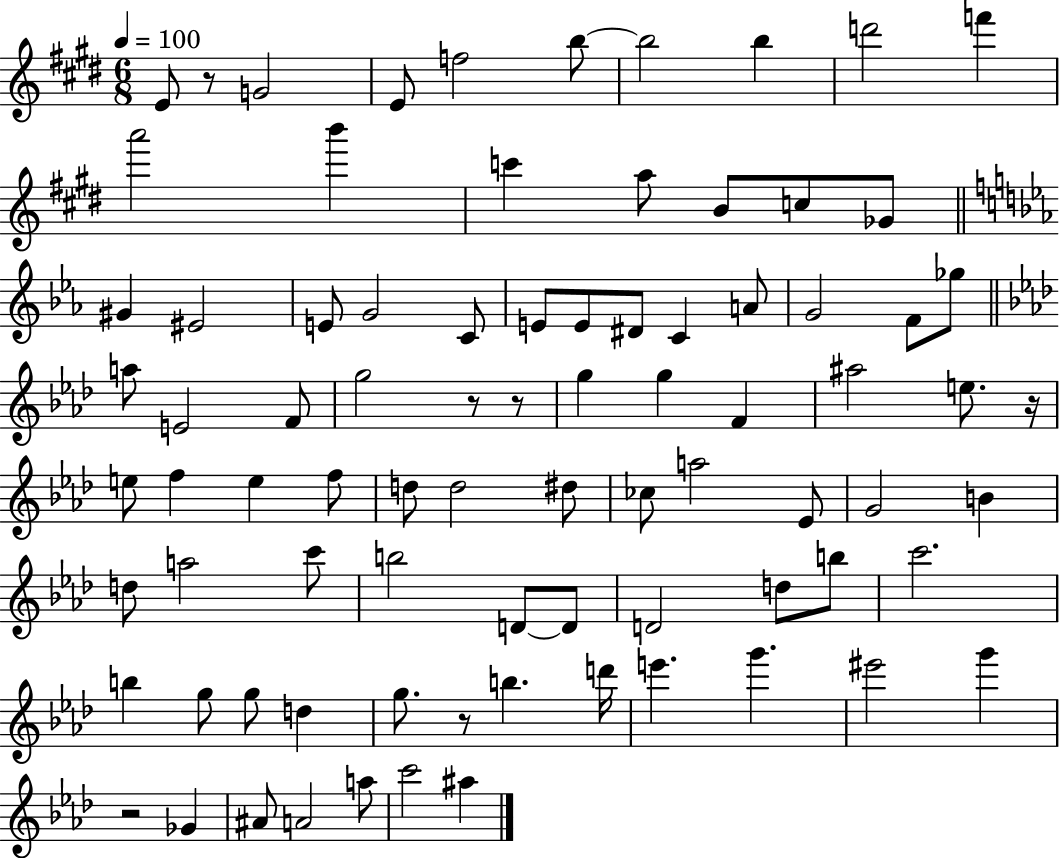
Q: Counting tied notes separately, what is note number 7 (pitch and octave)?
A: B5